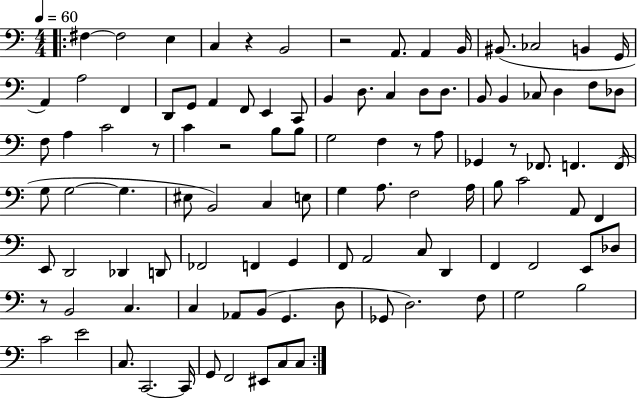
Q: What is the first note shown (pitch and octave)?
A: F#3